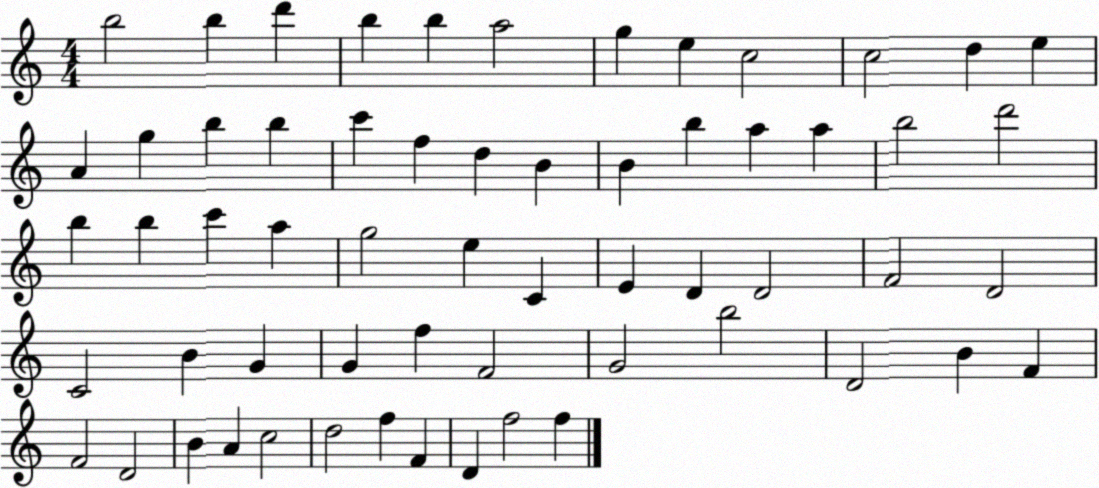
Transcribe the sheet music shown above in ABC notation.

X:1
T:
M:4/4
L:1/8
K:C
b4 b2 d'2 | b2 b2 a4 | g2 e2 c4 | c4 d2 e2 |
A2 g2 b2 b2 | c'2 f2 d2 B2 | B2 b2 a2 a2 | b4 d'4 |
b2 b2 c'2 a2 | g4 e2 C2 | E2 D2 D4 | F4 D4 |
C4 B2 G2 | G2 f2 F4 | G4 b4 | D4 B2 F2 |
F4 D4 | B2 A2 c4 | d4 f2 F2 | D2 f4 f2 |]